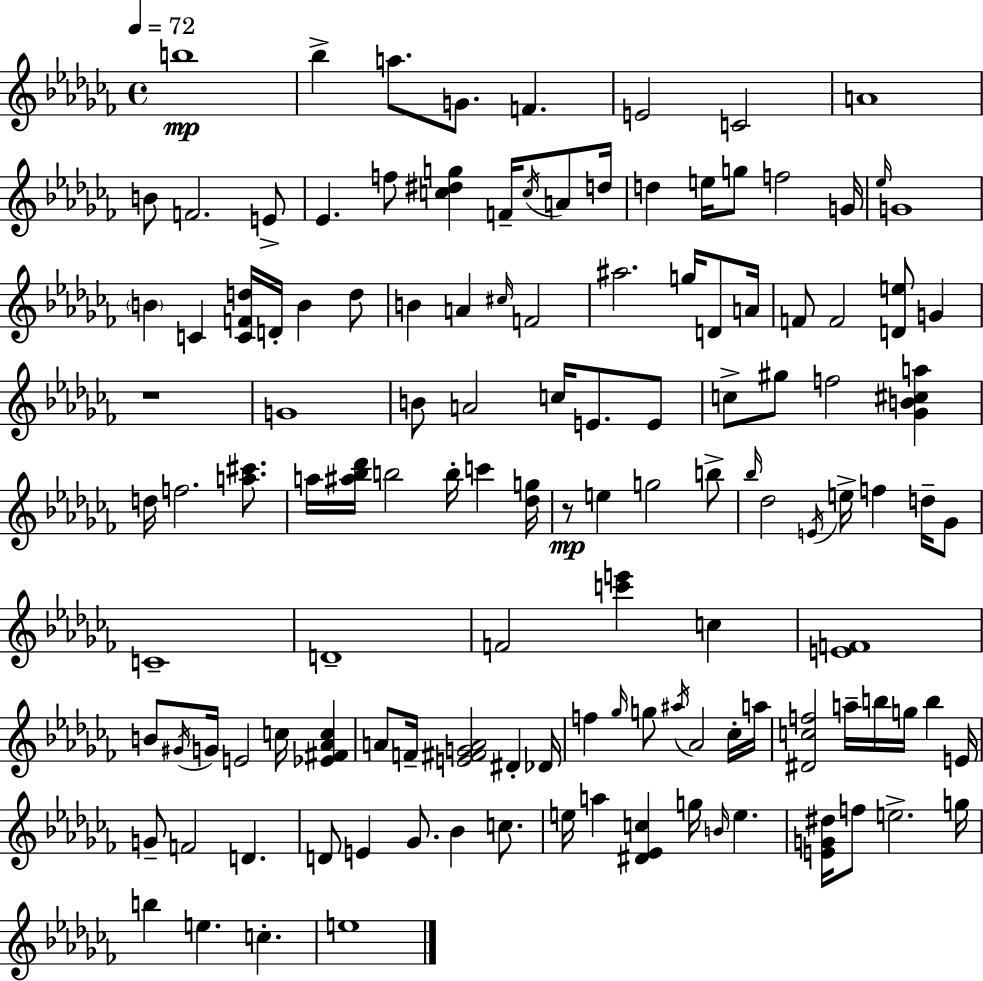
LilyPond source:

{
  \clef treble
  \time 4/4
  \defaultTimeSignature
  \key aes \minor
  \tempo 4 = 72
  b''1\mp | bes''4-> a''8. g'8. f'4. | e'2 c'2 | a'1 | \break b'8 f'2. e'8-> | ees'4. f''8 <c'' dis'' g''>4 f'16-- \acciaccatura { c''16 } a'8 d''16 | d''4 e''16 g''8 f''2 g'16 | \grace { ees''16 } g'1 | \break \parenthesize b'4 c'4 <c' f' d''>16 d'16-. b'4 d''8 | b'4 a'4 \grace { cis''16 } f'2 | ais''2. g''16 d'8 a'16 | f'8 f'2 <d' e''>8 g'4 | \break r1 | g'1 | b'8 a'2 c''16 e'8. e'8 | c''8-> gis''8 f''2 <ges' b' cis'' a''>4 | \break d''16 f''2. <a'' cis'''>8. | a''16 <ais'' bes'' des'''>16 b''2 b''16-. c'''4 <des'' g''>16 | r8\mp e''4 g''2 b''8-> | \grace { bes''16 } des''2 \acciaccatura { e'16 } e''16-> f''4 d''16-- ges'8 | \break c'1-- | d'1-- | f'2 <c''' e'''>4 c''4 | <e' f'>1 | \break b'8 \acciaccatura { gis'16 } g'16 e'2 c''16 <ees' fis' aes' c''>4 | a'8 f'16-- <e' fis' g' a'>2 dis'4-. des'16 | f''4 \grace { ges''16 } g''8 \acciaccatura { ais''16 } aes'2 ces''16-. a''16 | <dis' c'' f''>2 a''16-- b''16 g''16 b''4 e'16 | \break g'8-- f'2 d'4. | d'8 e'4 ges'8. bes'4 c''8. | e''16 a''4 <dis' ees' c''>4 g''16 \grace { b'16 } e''4. | <e' g' dis''>16 f''8 e''2.-> g''16 | \break b''4 e''4. c''4.-. | e''1 | \bar "|."
}